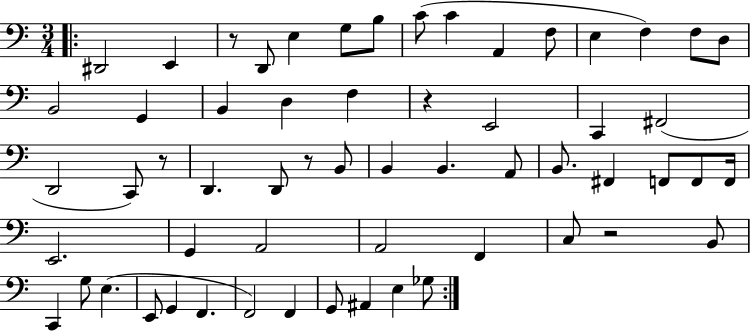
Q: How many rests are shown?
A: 5